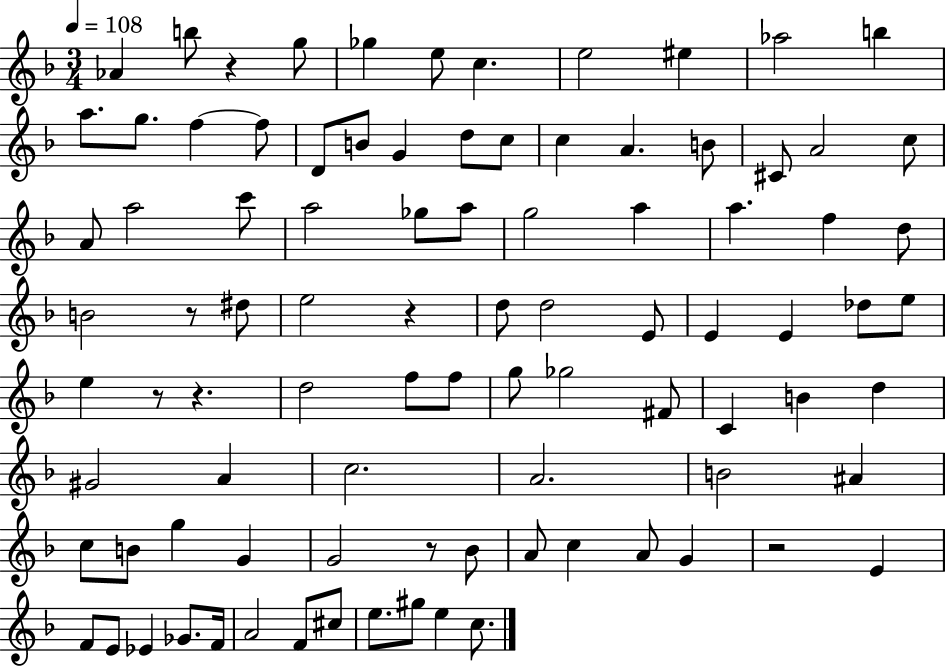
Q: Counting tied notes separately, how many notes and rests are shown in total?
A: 92